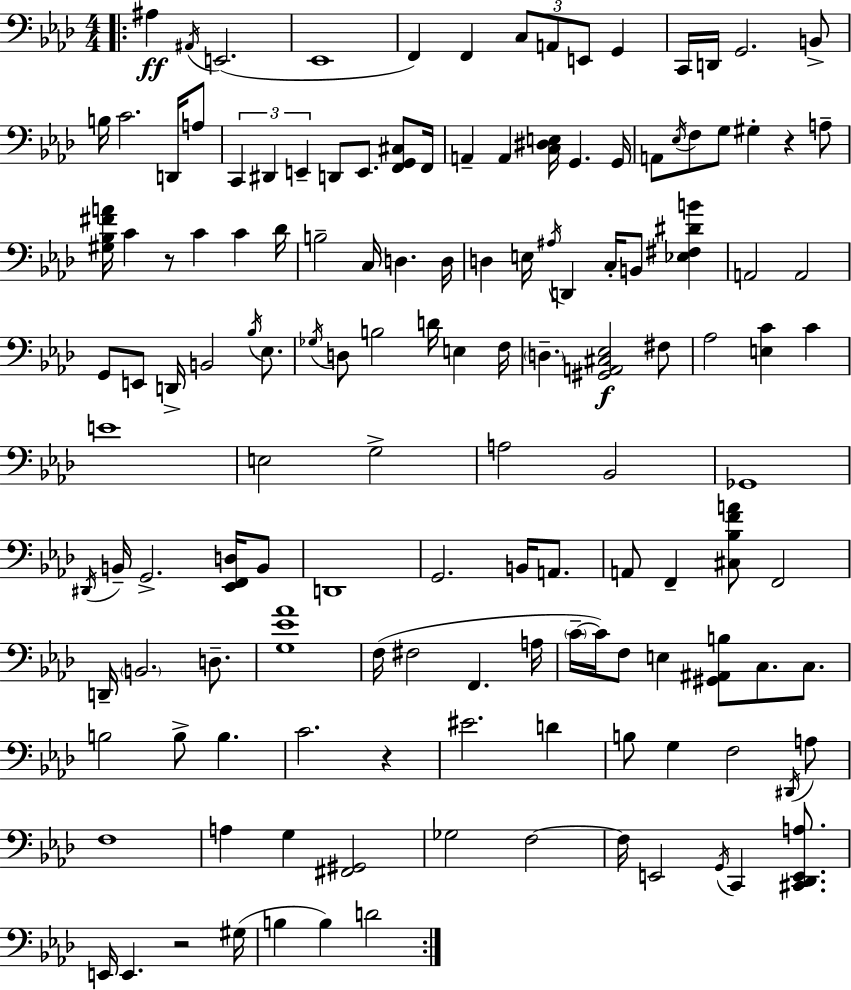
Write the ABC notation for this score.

X:1
T:
M:4/4
L:1/8
K:Ab clef=bass
|: !ff!^A,2 {/^A,,/2} (=E,,6 | E,,8 | F,,2) F,,2 (3C, =A,, =E,, G,,2 | C,,/2 =D,,/2 G,,6 !accent!=B,, |
=B,/2 C6 =D,,/2 =A, | (3C,,2 ^D,,2 !tenuto!=E,,2 =D,, =E,,3/2 [F,,G,,^C,] F,,/2 | !tenuto!=A,,2 =A,,2 [C,^D,=E,]/2 G,,3 G,,/2 | =A,, {/E,/2} F, G, .^G,2 z2 !tenuto!=A, |
[^G,B,^F=A]/2 C2 z C2 C2 D/2 | !tenuto!=B,4 C,/2 =D,3 =D,/2 | =D,2 =E,/2 {/^A,/2} =D,,2 .C,/2 =B,, [_E,^F,^D=B]2 | =A,,4 =A,,4 |
G,, =E,, !accent!=D,,/2 =B,,4 {/_B,/2} _E,3/2 | {/_G,/2} =D, =B,4 =D/2 =E,2 F,/2 | !tenuto!=D,3 !f![^G,,=A,,^C,E,]4 ^F, | A,4 [=E,C]2 C2 |
=E8 | =E,4 !accent!G,4 | =A,4 B,,4 | _G,,8 |
{/^D,,/2} !tenuto!=B,,/2 !accent!G,,6 [E,,F,,=D,]/2 =B,, | =D,,8 | G,,6 =B,,/2 =A,,3/2 | =A,, !tenuto!F,,2 [^C,B,F=A] F,,4 |
!tenuto!=D,,/2 =B,,6 !tenuto!=D,3/2 | [G,EA]8 | (F,/2 ^F,4 =F,,3 =A,/2 | !tenuto!C/2- C/2) F, =E,2 [^G,,^A,,=B,] C,3/2 C,3/2 |
=B,4 !accent!=B, =B,3 | C6 z2 | ^E6 =D2 | =B, G,2 F,4 {/^D,,/2} =A, |
F,8 | =A,2 G,2 [^F,,^G,,]4 | _G,4 F,4- | F,/2 =E,,4 {/G,,/2} C,,2 [^C,,D,,=E,,=A,]3/2 |
=E,,/2 =E,,3 z4 (^G,/2 | =B,2 =B,2) =D4 :|